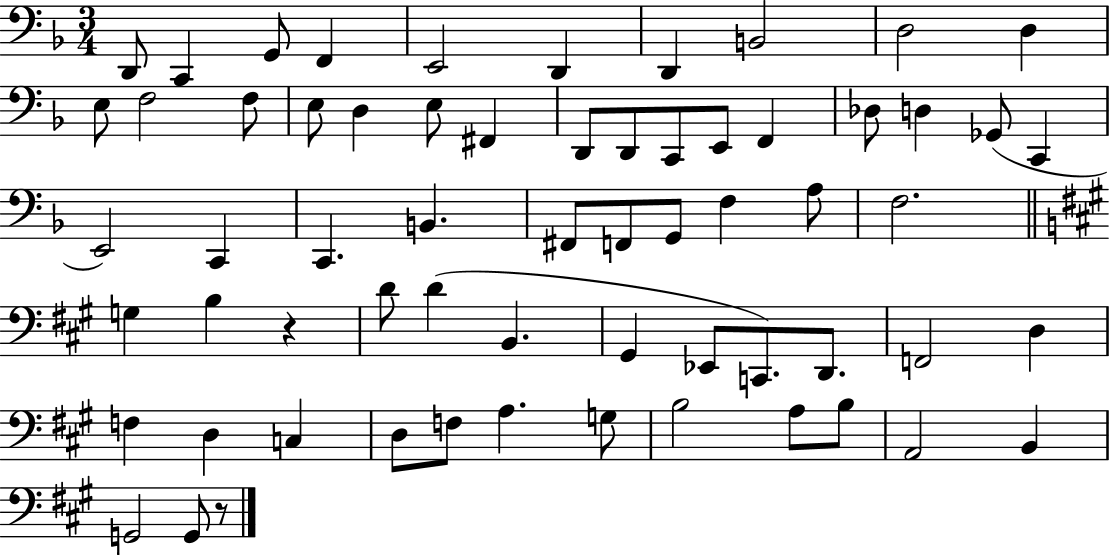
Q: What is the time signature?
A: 3/4